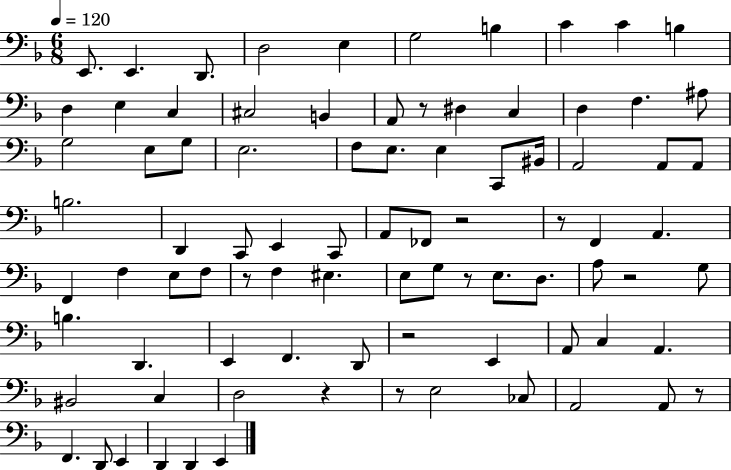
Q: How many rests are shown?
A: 10